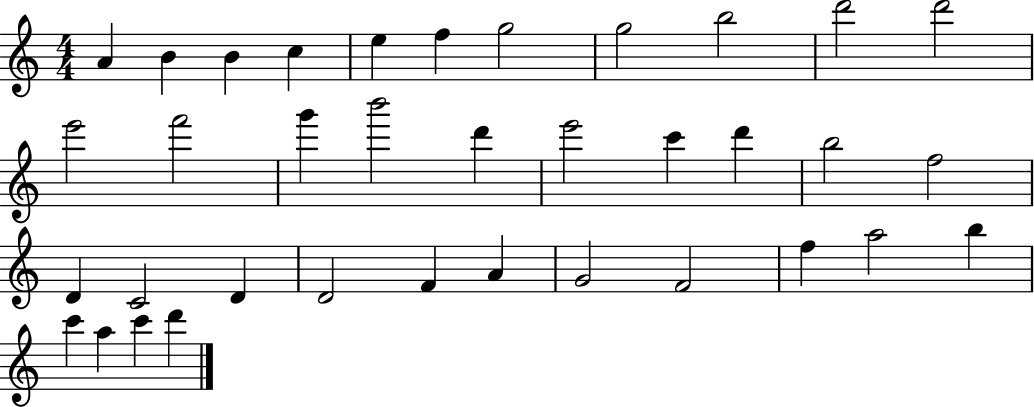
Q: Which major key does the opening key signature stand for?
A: C major